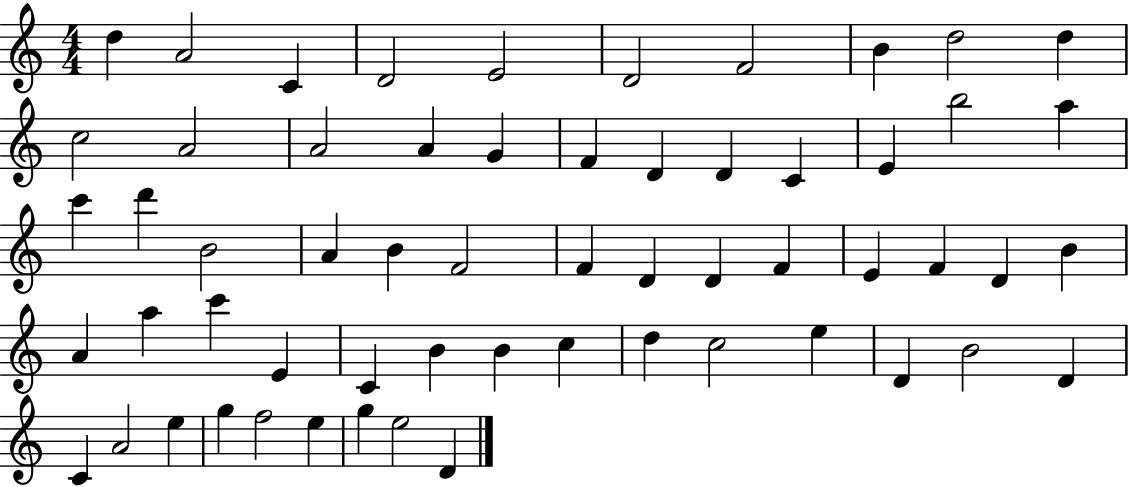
{
  \clef treble
  \numericTimeSignature
  \time 4/4
  \key c \major
  d''4 a'2 c'4 | d'2 e'2 | d'2 f'2 | b'4 d''2 d''4 | \break c''2 a'2 | a'2 a'4 g'4 | f'4 d'4 d'4 c'4 | e'4 b''2 a''4 | \break c'''4 d'''4 b'2 | a'4 b'4 f'2 | f'4 d'4 d'4 f'4 | e'4 f'4 d'4 b'4 | \break a'4 a''4 c'''4 e'4 | c'4 b'4 b'4 c''4 | d''4 c''2 e''4 | d'4 b'2 d'4 | \break c'4 a'2 e''4 | g''4 f''2 e''4 | g''4 e''2 d'4 | \bar "|."
}